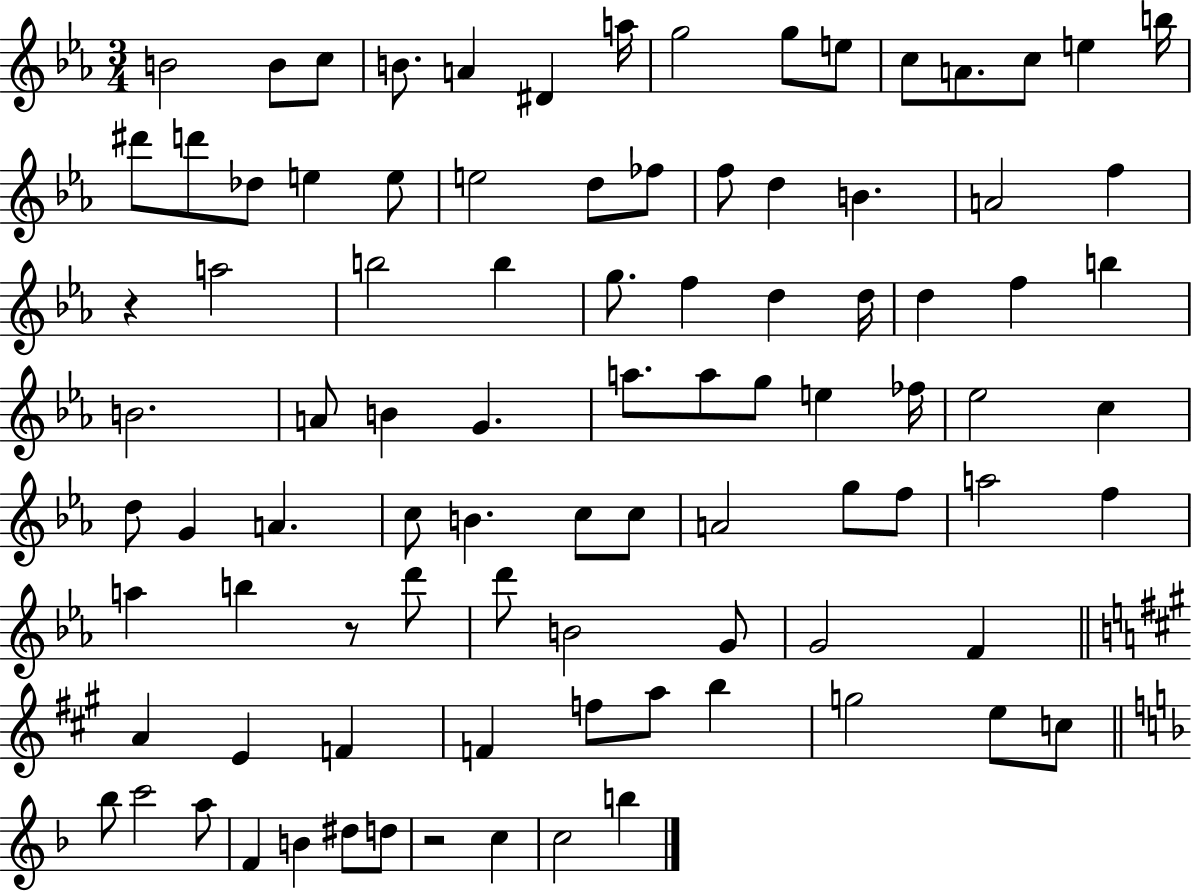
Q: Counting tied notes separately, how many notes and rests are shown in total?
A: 92